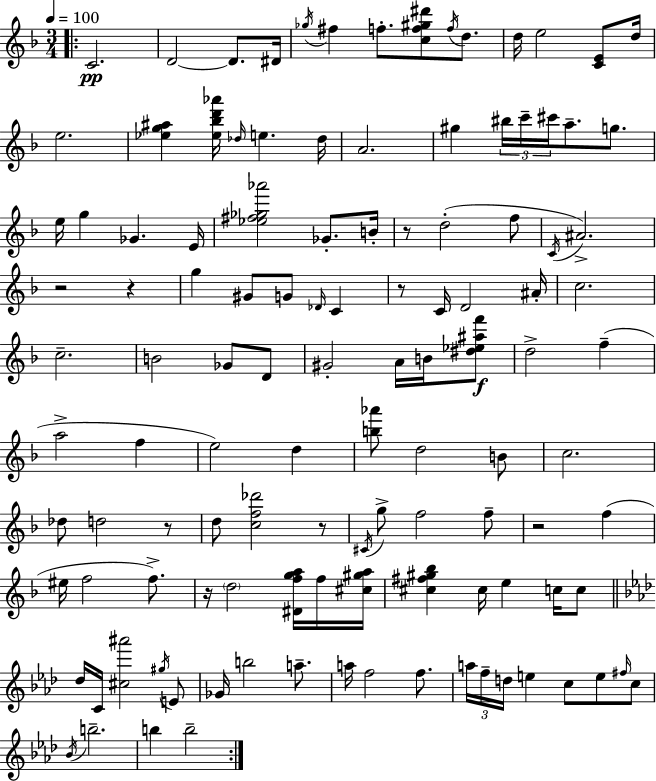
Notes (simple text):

C4/h. D4/h D4/e. D#4/s {Gb5/s} F#5/q F5/e. [C5,F5,G#5,D#6]/e {F5/s} D5/e. D5/s E5/h [C4,E4]/e D5/s E5/h. [Eb5,G5,A#5]/q [Eb5,Bb5,D6,Ab6]/s {Db5/s} E5/q. Db5/s A4/h. G#5/q 3(B#5/s C6/s C#6/s) A5/e. G5/e. E5/s G5/q Gb4/q. E4/s [Eb5,F#5,Gb5,Ab6]/h Gb4/e. B4/s R/e D5/h F5/e {C4/s} A#4/h. R/h R/q G5/q G#4/e G4/e {Db4/s} C4/q R/e C4/s D4/h A#4/s C5/h. C5/h. B4/h Gb4/e D4/e G#4/h A4/s B4/s [D#5,Eb5,A#5,F6]/e D5/h F5/q A5/h F5/q E5/h D5/q [B5,Ab6]/e D5/h B4/e C5/h. Db5/e D5/h R/e D5/e [C5,F5,Db6]/h R/e {C#4/s} G5/e F5/h F5/e R/h F5/q E#5/s F5/h F5/e. R/s D5/h [D#4,F5,G5,A5]/s F5/s [C#5,G#5,A5]/s [C#5,F#5,G#5,Bb5]/q C#5/s E5/q C5/s C5/e Db5/s C4/s [C#5,A#6]/h {G#5/s} E4/e Gb4/s B5/h A5/e. A5/s F5/h F5/e. 3(A5/s F5/s D5/s) E5/q C5/e E5/e {F#5/s} C5/e {Bb4/s} B5/h. B5/q B5/h